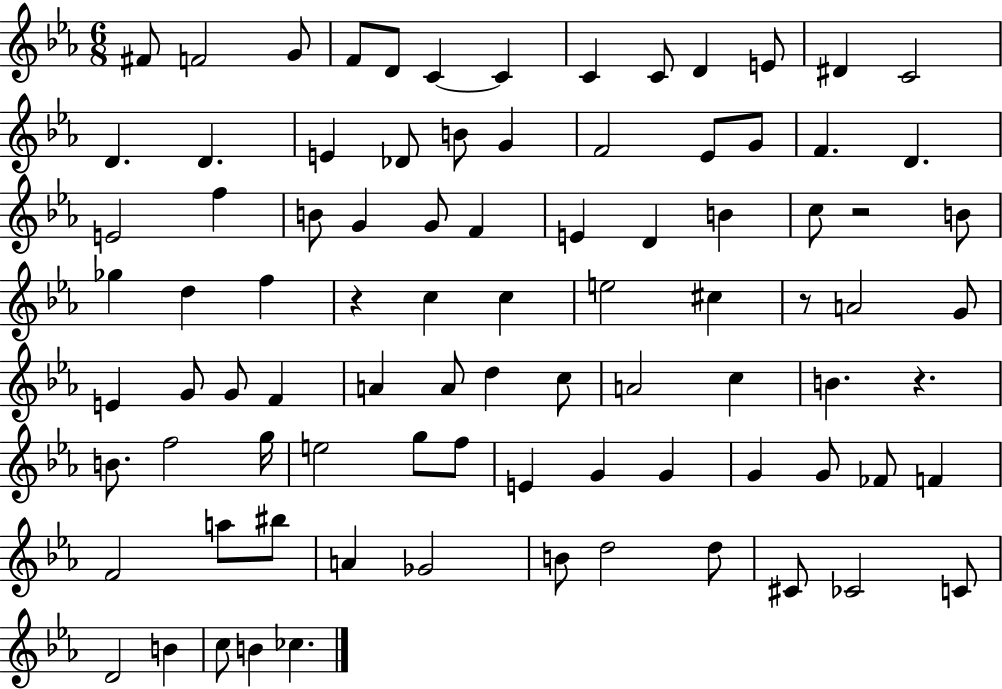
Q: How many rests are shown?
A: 4